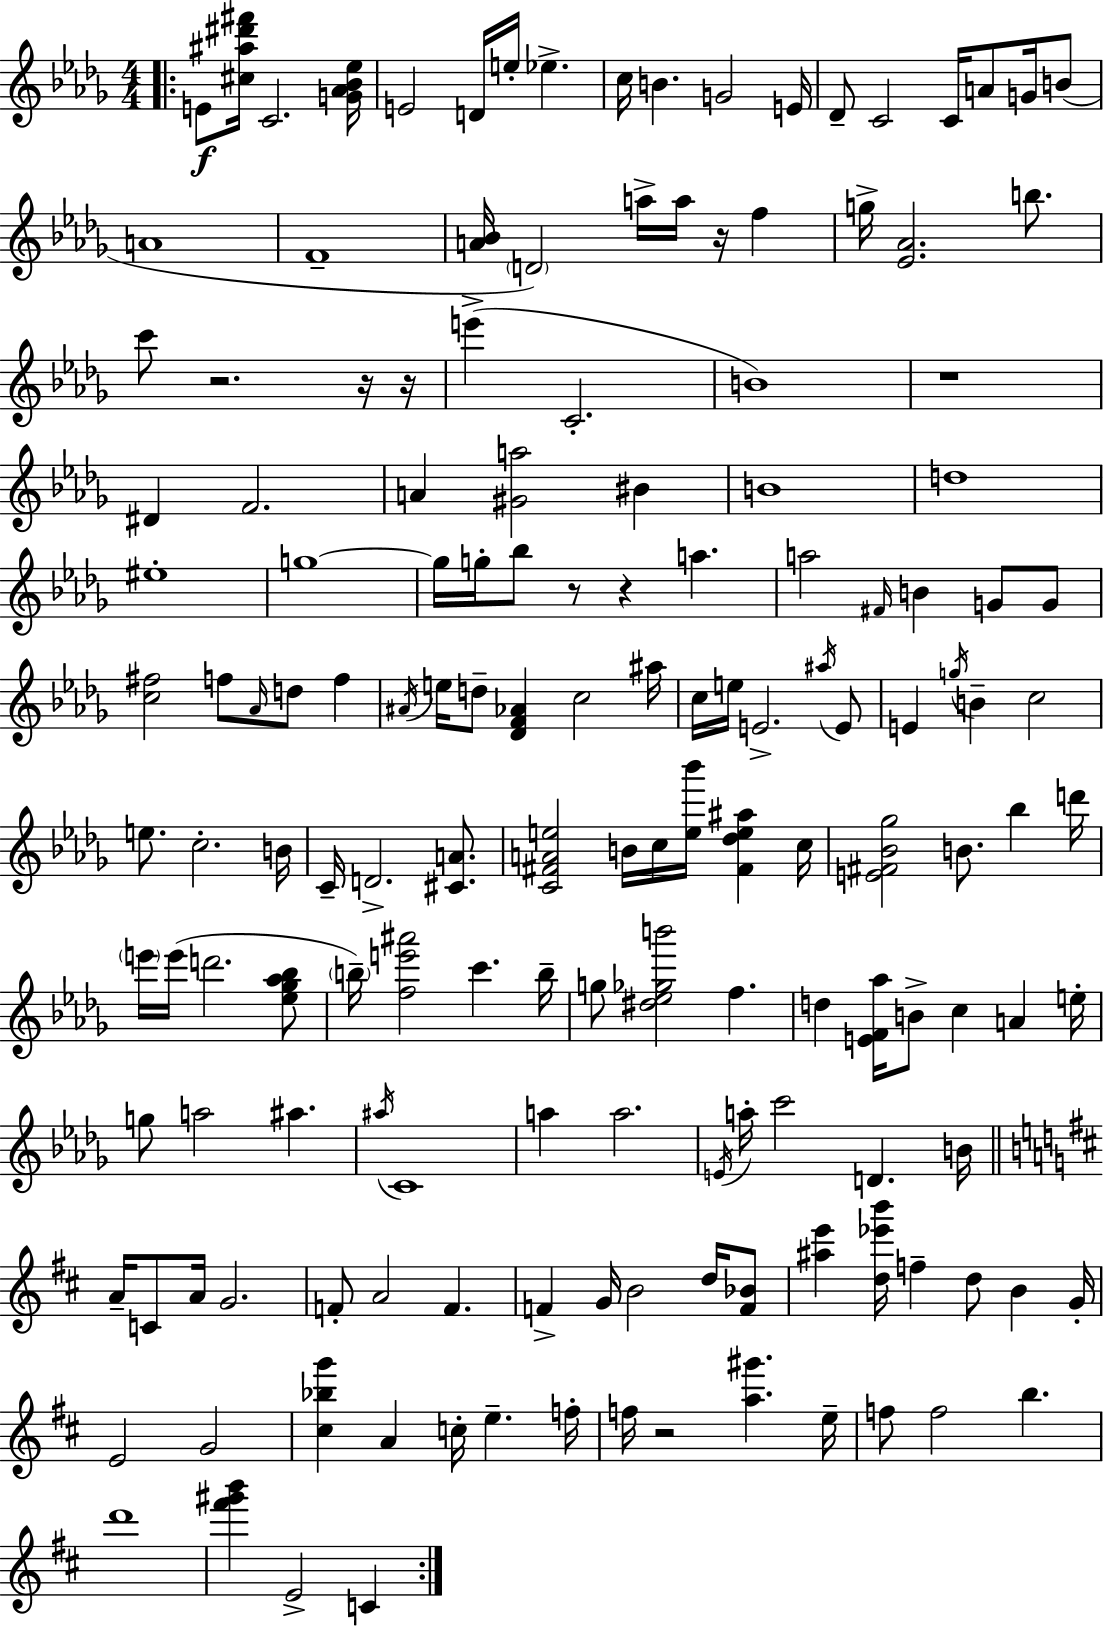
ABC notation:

X:1
T:
M:4/4
L:1/8
K:Bbm
|: !f!=E [^c^a^d'^f']/2 =C6 [=G_AB_e]/2 | =E4 =D/2 .=e/2 !accent!_e3 | c/2 =B3 =G4 =E/2 | !tenuto!D C4 C/2 =A =G/2 (=B |
=A8 | !tenuto!F8 | [=AB]/2 =D4) !accent!=a/2 =a/2 z/2 f2 | !accent!=g/2 [EA]6 =b3/2 |
c' z6 z/2 z/2 | (!accent!=e'2 .C6 | =B8) | z8 |
^D2 F6 | =A2 [^G=a]4 ^B2 | =B8 | =d8 |
.^e8 | =g8- | =g/2 .=g/2 b z z2 =a3 | =a4 {^F/2} =B2 =G =G |
[c^f]4 =f {A/2} =d =f2 | {/^A/2} =e/2 !tenuto!=d [_DF_A]2 c4 ^a/2 | c/2 =e/2 !accent!=E6 {/^a/2} =E | =E2 {/=g/2} !tenuto!=B2 c4 |
=e3/2 .c6 =B/2 | !tenuto!C/2 !accent!=D6 [^C=A]3/2 | [C^F=A=e]4 =B/2 c/2 [=e_b']/2 [^Fd=e^a]2 c/2 | [=E^FBg]4 =B3/2 _b2 =d'/2 |
=e'/2 (=e'/2 =d'6 [_egab] | !tenuto!=b/2) [f=e'^a']4 c'3 !tenuto!=b/2 | =g [^de_g=b']4 f3 | =d2 [=EFa]/2 !accent!=B c2 =A2 .=e/2 |
=g =a4 ^a3 | {/^a/2} C8 | =a2 =a6 | {/=E/2} .=a/2 c'4 =D3 =B/2 ||
K:Bm
!tenuto!A/2 =C A/2 G6 | .=F A4 =F3 | !accent!=F2 G/2 B4 d/2 [=F_B] | [^ae']2 [d_e'b']/2 !tenuto!=f2 d B2 .G/2 |
E4 G4 | [c_bg']2 A2 .=c/2 !tenuto!e3 .=f/2 | =f/2 z4 [a^g']3 !tenuto!e/2 | =f =f4 b3 |
d'8 | [f'^g'b']2 !accent!E4 =C2 :|